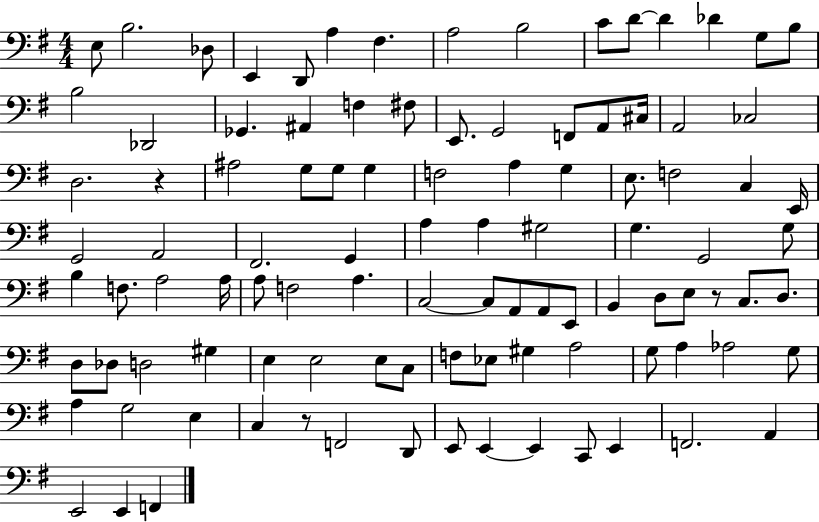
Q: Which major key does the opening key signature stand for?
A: G major